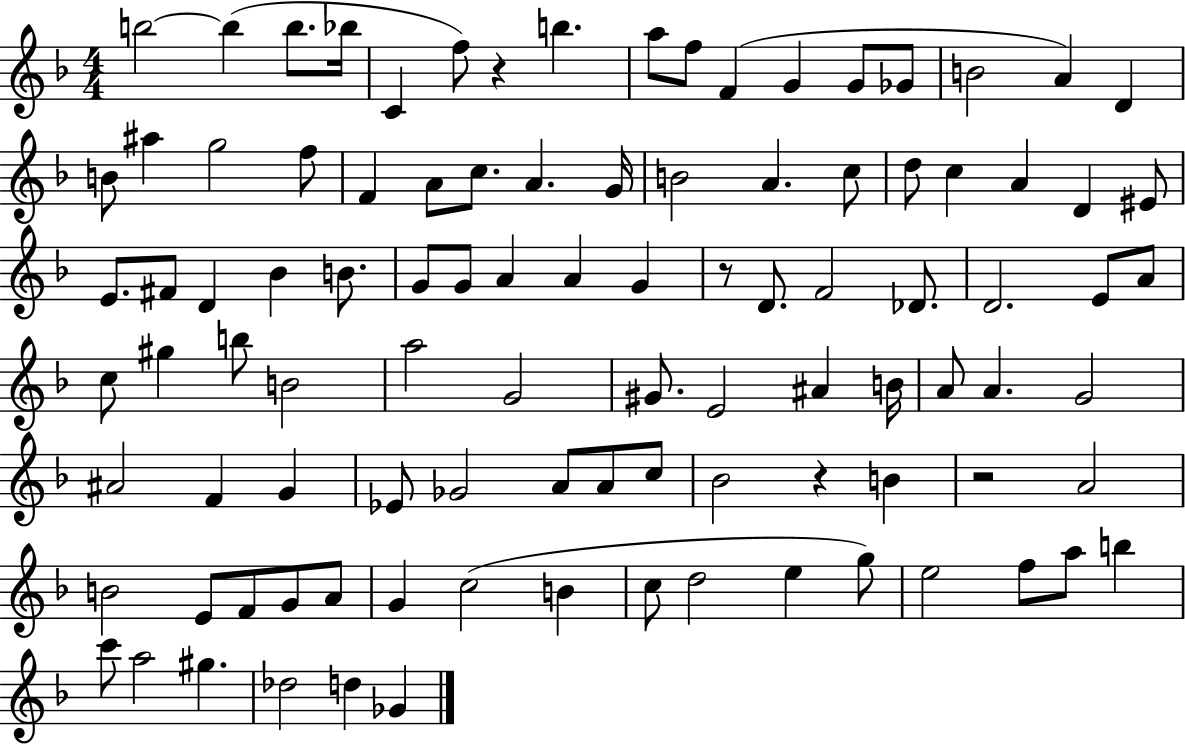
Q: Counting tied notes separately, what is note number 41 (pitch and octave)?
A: A4